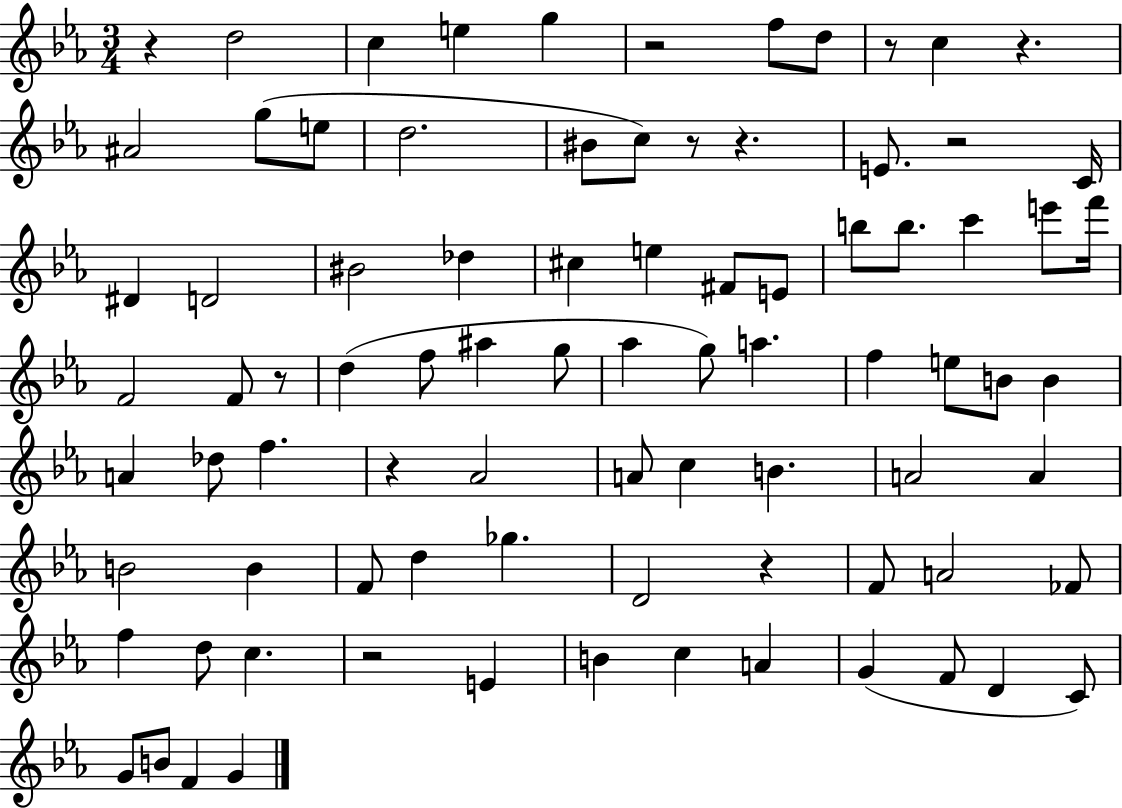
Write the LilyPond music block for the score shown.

{
  \clef treble
  \numericTimeSignature
  \time 3/4
  \key ees \major
  r4 d''2 | c''4 e''4 g''4 | r2 f''8 d''8 | r8 c''4 r4. | \break ais'2 g''8( e''8 | d''2. | bis'8 c''8) r8 r4. | e'8. r2 c'16 | \break dis'4 d'2 | bis'2 des''4 | cis''4 e''4 fis'8 e'8 | b''8 b''8. c'''4 e'''8 f'''16 | \break f'2 f'8 r8 | d''4( f''8 ais''4 g''8 | aes''4 g''8) a''4. | f''4 e''8 b'8 b'4 | \break a'4 des''8 f''4. | r4 aes'2 | a'8 c''4 b'4. | a'2 a'4 | \break b'2 b'4 | f'8 d''4 ges''4. | d'2 r4 | f'8 a'2 fes'8 | \break f''4 d''8 c''4. | r2 e'4 | b'4 c''4 a'4 | g'4( f'8 d'4 c'8) | \break g'8 b'8 f'4 g'4 | \bar "|."
}